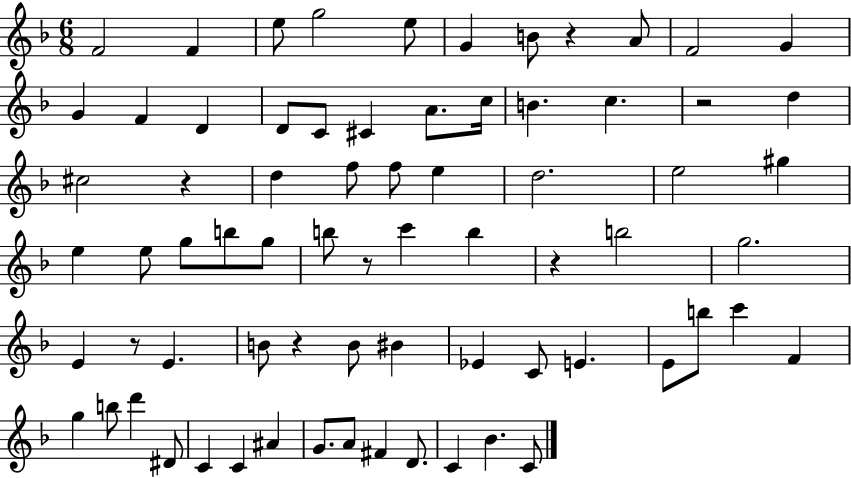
F4/h F4/q E5/e G5/h E5/e G4/q B4/e R/q A4/e F4/h G4/q G4/q F4/q D4/q D4/e C4/e C#4/q A4/e. C5/s B4/q. C5/q. R/h D5/q C#5/h R/q D5/q F5/e F5/e E5/q D5/h. E5/h G#5/q E5/q E5/e G5/e B5/e G5/e B5/e R/e C6/q B5/q R/q B5/h G5/h. E4/q R/e E4/q. B4/e R/q B4/e B#4/q Eb4/q C4/e E4/q. E4/e B5/e C6/q F4/q G5/q B5/e D6/q D#4/e C4/q C4/q A#4/q G4/e. A4/e F#4/q D4/e. C4/q Bb4/q. C4/e